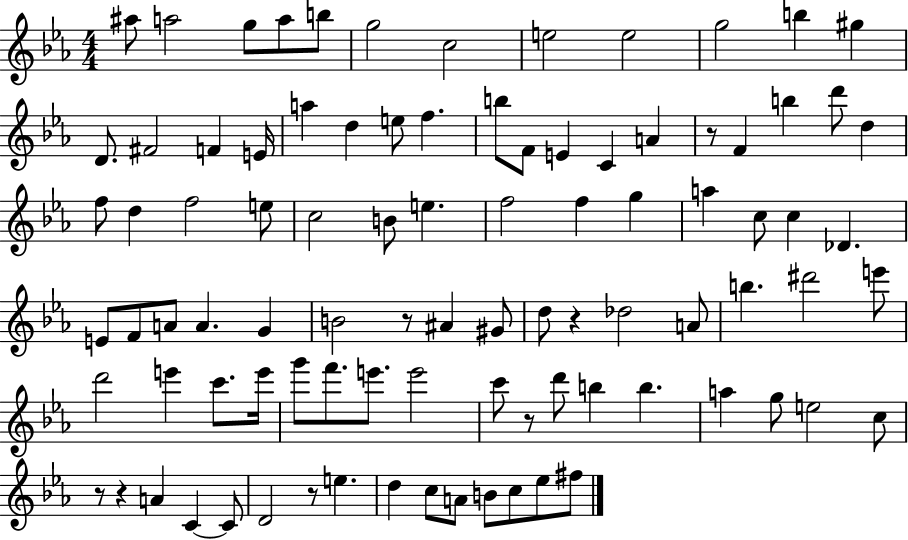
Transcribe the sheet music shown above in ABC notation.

X:1
T:
M:4/4
L:1/8
K:Eb
^a =a4 g =a =b | g4 c4 | =e4 =e4 | g4 =b2 ^g2 |
D3/2 ^F4 =F2 =E/2 | =a2 d2 =e f3 | =b F =E2 C2 =A2 | z F2 =b2 d' d2 |
f d2 f4 =e | c4 =B =e3 | f4 f2 g2 | =a2 c c2 _D3 |
=E F =A =A3 G2 | =B4 z ^A2 ^G | d z2 _d4 =A | =b3 ^d'4 =e' |
d'4 =e'2 c'3/2 =e'/2 | g' f'3/2 =e'3/2 =e'4 | c' z d' =b2 =b3 | =a2 g =e4 c |
z z2 =A2 C2- C | D4 z =e3 | d2 c =A =B c e ^f |]